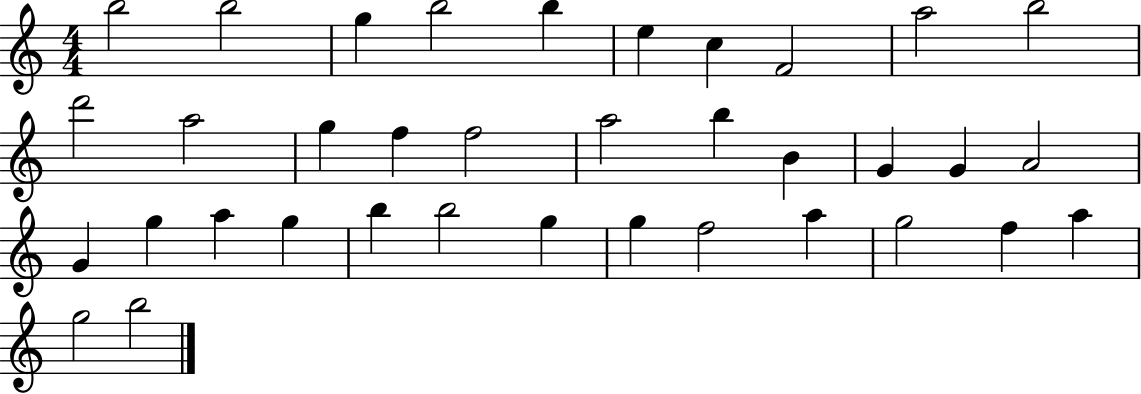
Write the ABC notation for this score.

X:1
T:
M:4/4
L:1/8
K:C
b4 b4 | g2 b4 b2 | e2 c2 F4 | a4 b4 |
d'4 a4 | g2 f2 f4 | a4 b2 B2 | G2 G2 A4 |
G2 g2 a2 g2 | b2 b4 g2 | g2 f4 a2 | g4 f2 a2 |
g4 b4 |]